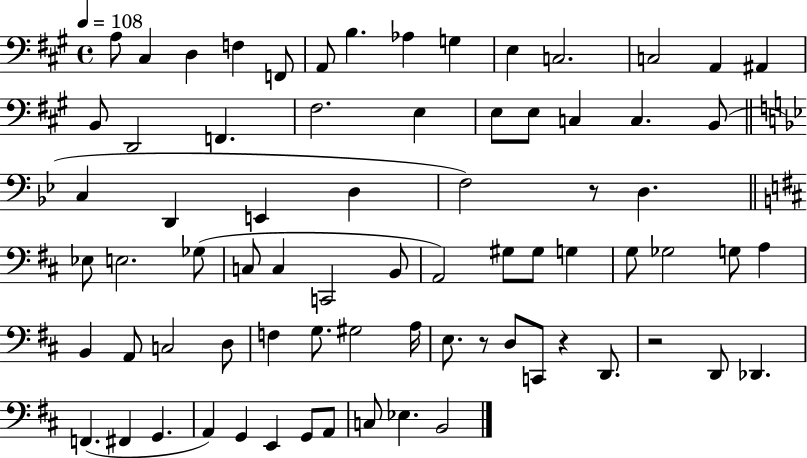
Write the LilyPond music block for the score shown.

{
  \clef bass
  \time 4/4
  \defaultTimeSignature
  \key a \major
  \tempo 4 = 108
  a8 cis4 d4 f4 f,8 | a,8 b4. aes4 g4 | e4 c2. | c2 a,4 ais,4 | \break b,8 d,2 f,4. | fis2. e4 | e8 e8 c4 c4. b,8( | \bar "||" \break \key bes \major c4 d,4 e,4 d4 | f2) r8 d4. | \bar "||" \break \key d \major ees8 e2. ges8( | c8 c4 c,2 b,8 | a,2) gis8 gis8 g4 | g8 ges2 g8 a4 | \break b,4 a,8 c2 d8 | f4 g8. gis2 a16 | e8. r8 d8 c,8 r4 d,8. | r2 d,8 des,4. | \break f,4.( fis,4 g,4. | a,4) g,4 e,4 g,8 a,8 | c8 ees4. b,2 | \bar "|."
}